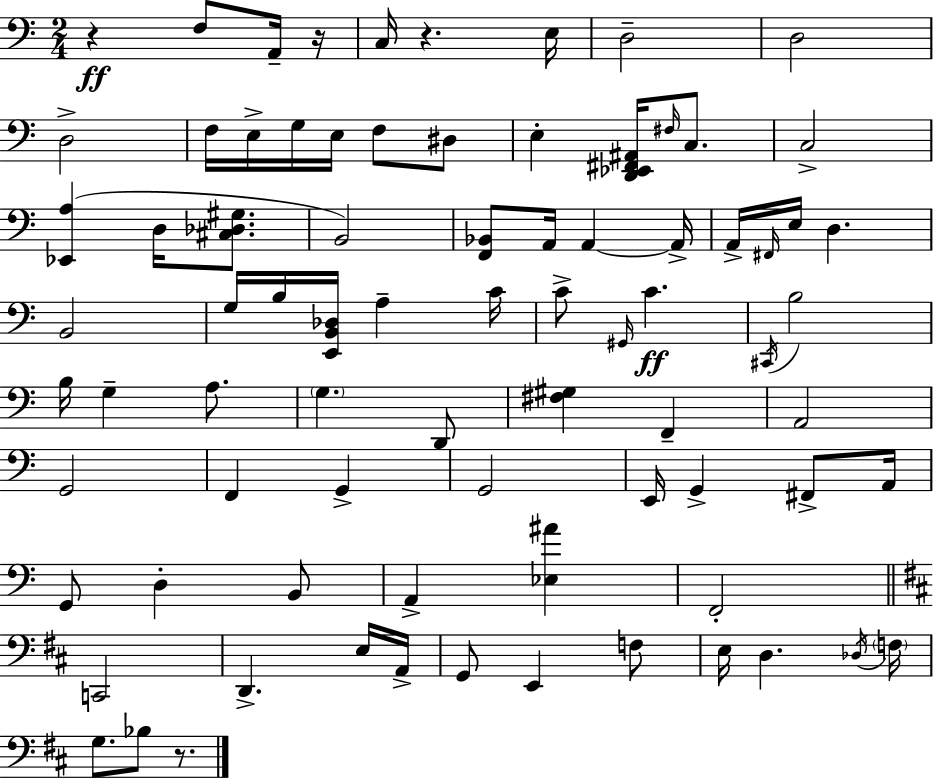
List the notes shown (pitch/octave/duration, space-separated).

R/q F3/e A2/s R/s C3/s R/q. E3/s D3/h D3/h D3/h F3/s E3/s G3/s E3/s F3/e D#3/e E3/q [D2,Eb2,F#2,A#2]/s {F#3/s} C3/e. C3/h [Eb2,A3]/q D3/s [C#3,Db3,G#3]/e. B2/h [F2,Bb2]/e A2/s A2/q A2/s A2/s {F#2/s} E3/s D3/q. B2/h G3/s B3/s [E2,B2,Db3]/s A3/q C4/s C4/e {G#2/s} C4/q. {C#2/s} B3/h B3/s G3/q A3/e. G3/q. D2/e [F#3,G#3]/q F2/q A2/h G2/h F2/q G2/q G2/h E2/s G2/q F#2/e A2/s G2/e D3/q B2/e A2/q [Eb3,A#4]/q F2/h C2/h D2/q. E3/s A2/s G2/e E2/q F3/e E3/s D3/q. {Db3/s} F3/s G3/e. Bb3/e R/e.